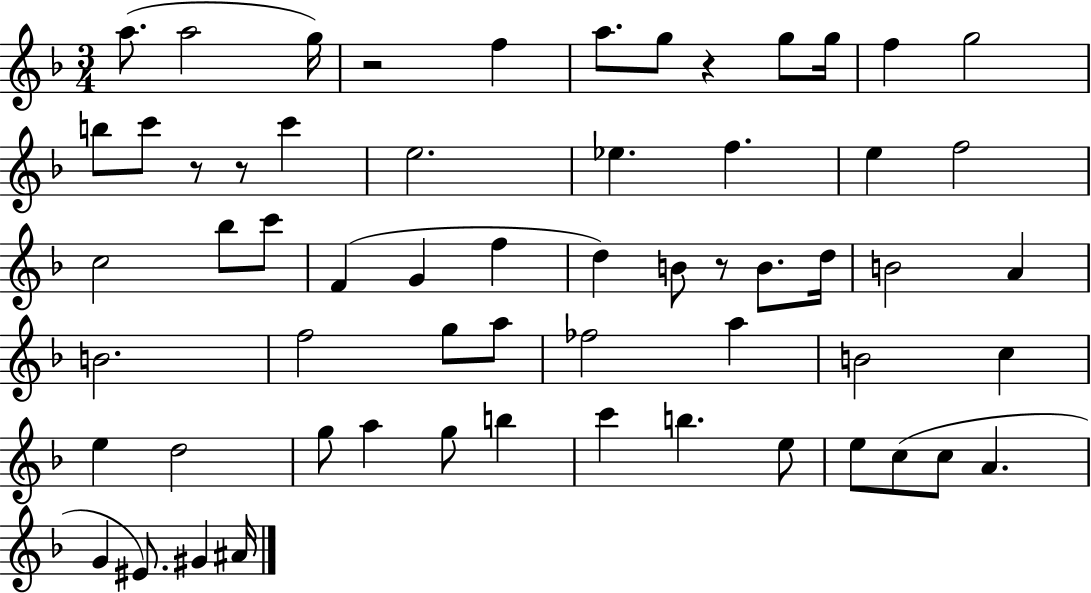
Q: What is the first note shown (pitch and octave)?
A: A5